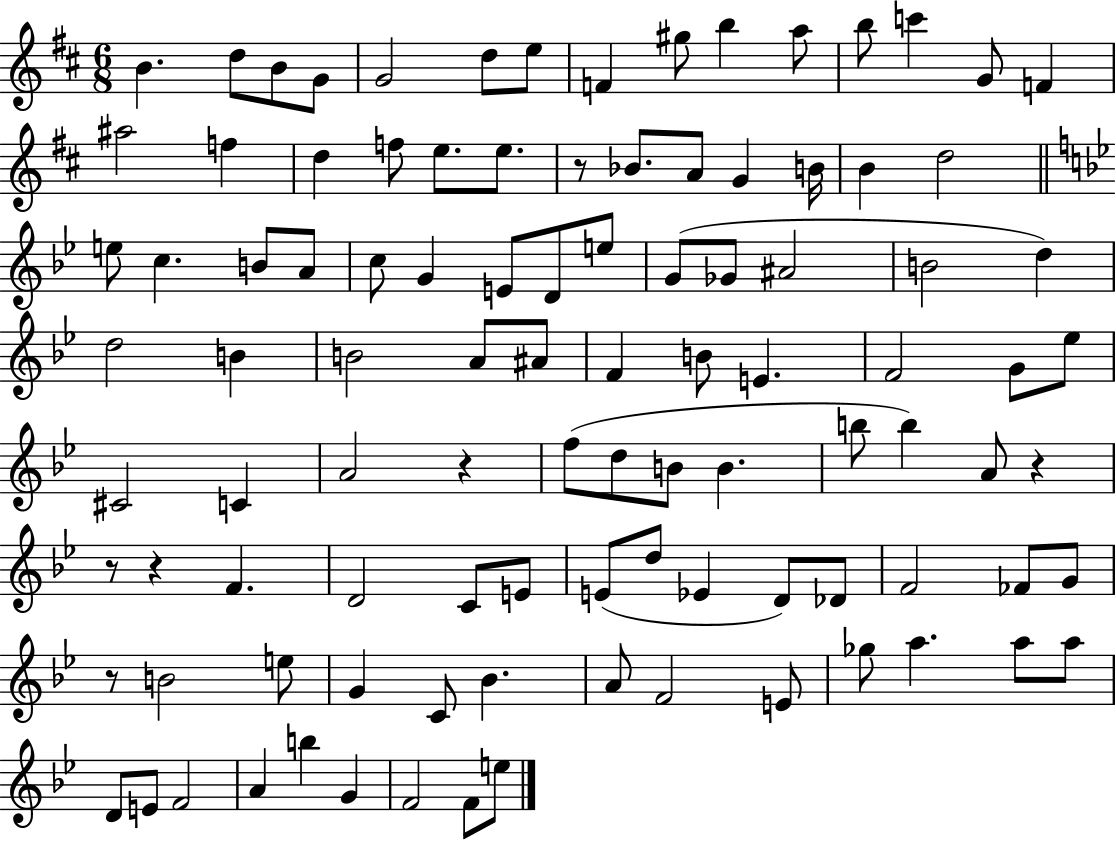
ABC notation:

X:1
T:
M:6/8
L:1/8
K:D
B3 d B G | G4 d e | =F2 ^g b2 a | b =c'2 G =F2 |
^a4 =f2 | d2 =f e3/2 e3/2 | z _B3/2 A G2 =B/2 | B2 d4 ||
K:Bb
=e c3 =B A | c G2 =E D =e | (G _G ^A4 | =B4 d2) |
d4 =B2 | =B4 A ^A | F2 =B =E3 | F4 G e |
^C4 =C2 | A4 z2 | (f d =B =B3 | =b =b2) A z2 |
z z2 F3 | D4 C =E | (=E d _E2 D) _D | F4 _F G |
z =B4 =e | G2 C B3 | A F4 =E | _g a3 a a |
D =E F4 | A2 =b2 G2 | F4 F =e |]